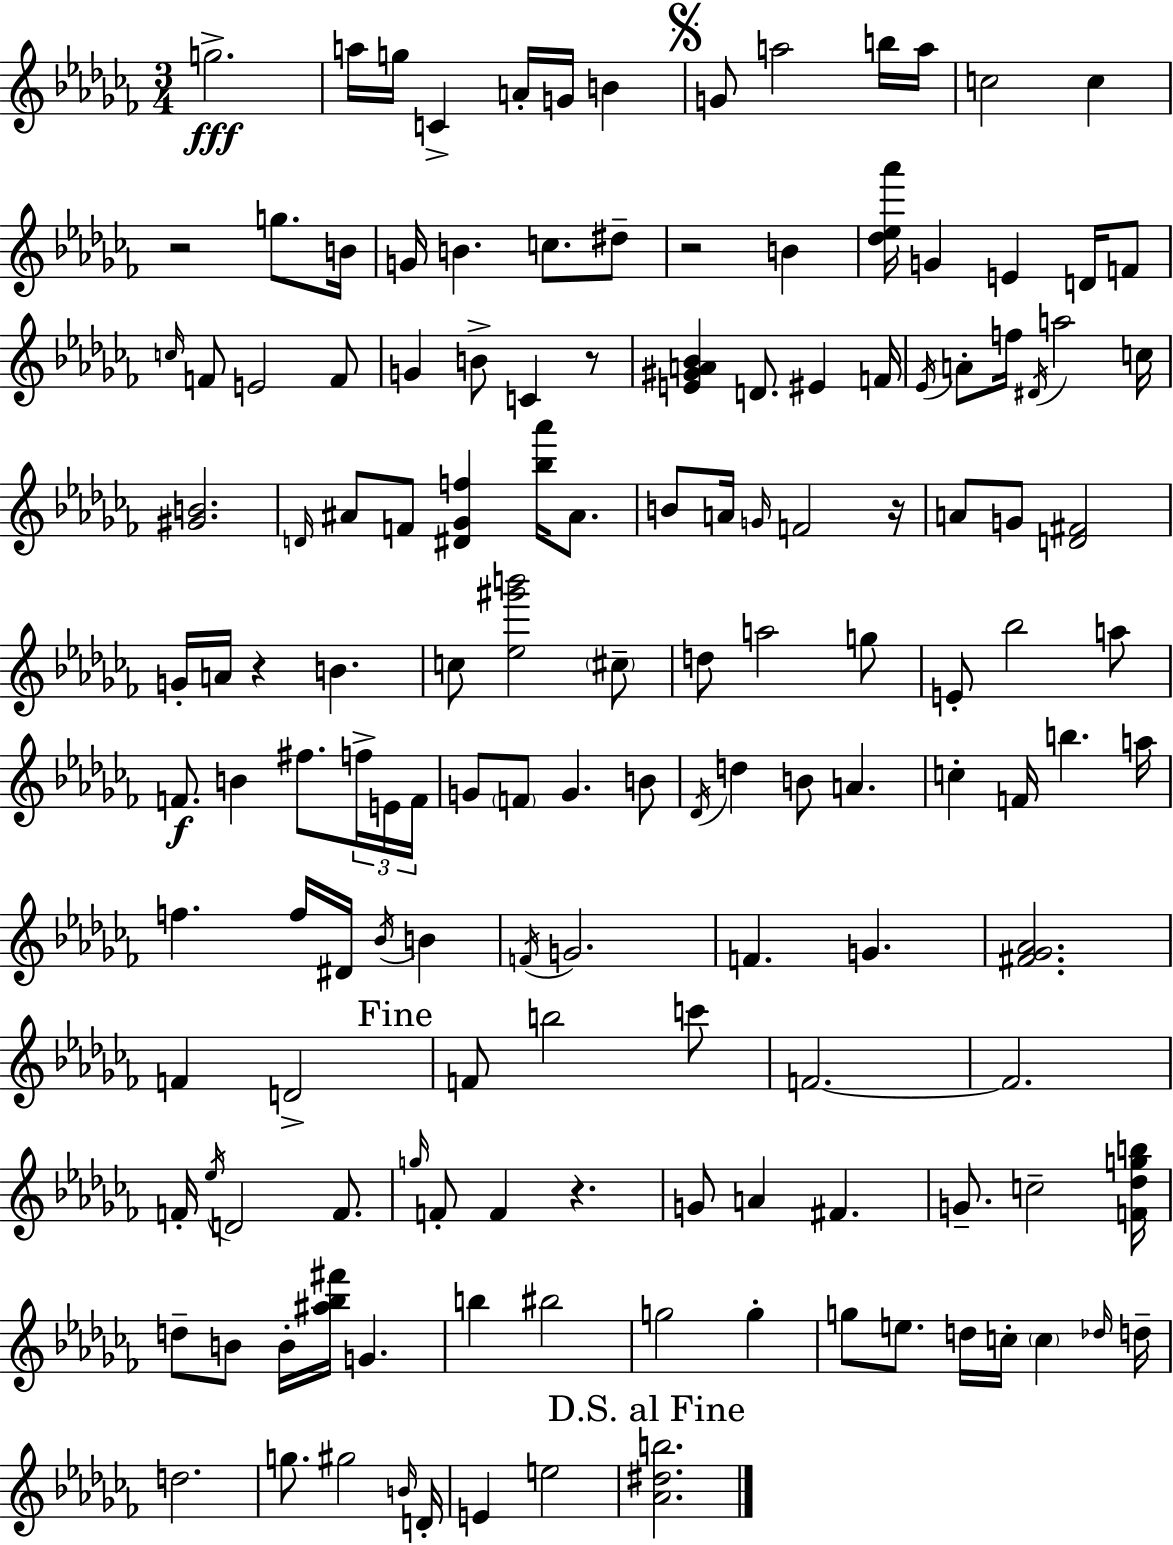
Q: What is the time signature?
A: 3/4